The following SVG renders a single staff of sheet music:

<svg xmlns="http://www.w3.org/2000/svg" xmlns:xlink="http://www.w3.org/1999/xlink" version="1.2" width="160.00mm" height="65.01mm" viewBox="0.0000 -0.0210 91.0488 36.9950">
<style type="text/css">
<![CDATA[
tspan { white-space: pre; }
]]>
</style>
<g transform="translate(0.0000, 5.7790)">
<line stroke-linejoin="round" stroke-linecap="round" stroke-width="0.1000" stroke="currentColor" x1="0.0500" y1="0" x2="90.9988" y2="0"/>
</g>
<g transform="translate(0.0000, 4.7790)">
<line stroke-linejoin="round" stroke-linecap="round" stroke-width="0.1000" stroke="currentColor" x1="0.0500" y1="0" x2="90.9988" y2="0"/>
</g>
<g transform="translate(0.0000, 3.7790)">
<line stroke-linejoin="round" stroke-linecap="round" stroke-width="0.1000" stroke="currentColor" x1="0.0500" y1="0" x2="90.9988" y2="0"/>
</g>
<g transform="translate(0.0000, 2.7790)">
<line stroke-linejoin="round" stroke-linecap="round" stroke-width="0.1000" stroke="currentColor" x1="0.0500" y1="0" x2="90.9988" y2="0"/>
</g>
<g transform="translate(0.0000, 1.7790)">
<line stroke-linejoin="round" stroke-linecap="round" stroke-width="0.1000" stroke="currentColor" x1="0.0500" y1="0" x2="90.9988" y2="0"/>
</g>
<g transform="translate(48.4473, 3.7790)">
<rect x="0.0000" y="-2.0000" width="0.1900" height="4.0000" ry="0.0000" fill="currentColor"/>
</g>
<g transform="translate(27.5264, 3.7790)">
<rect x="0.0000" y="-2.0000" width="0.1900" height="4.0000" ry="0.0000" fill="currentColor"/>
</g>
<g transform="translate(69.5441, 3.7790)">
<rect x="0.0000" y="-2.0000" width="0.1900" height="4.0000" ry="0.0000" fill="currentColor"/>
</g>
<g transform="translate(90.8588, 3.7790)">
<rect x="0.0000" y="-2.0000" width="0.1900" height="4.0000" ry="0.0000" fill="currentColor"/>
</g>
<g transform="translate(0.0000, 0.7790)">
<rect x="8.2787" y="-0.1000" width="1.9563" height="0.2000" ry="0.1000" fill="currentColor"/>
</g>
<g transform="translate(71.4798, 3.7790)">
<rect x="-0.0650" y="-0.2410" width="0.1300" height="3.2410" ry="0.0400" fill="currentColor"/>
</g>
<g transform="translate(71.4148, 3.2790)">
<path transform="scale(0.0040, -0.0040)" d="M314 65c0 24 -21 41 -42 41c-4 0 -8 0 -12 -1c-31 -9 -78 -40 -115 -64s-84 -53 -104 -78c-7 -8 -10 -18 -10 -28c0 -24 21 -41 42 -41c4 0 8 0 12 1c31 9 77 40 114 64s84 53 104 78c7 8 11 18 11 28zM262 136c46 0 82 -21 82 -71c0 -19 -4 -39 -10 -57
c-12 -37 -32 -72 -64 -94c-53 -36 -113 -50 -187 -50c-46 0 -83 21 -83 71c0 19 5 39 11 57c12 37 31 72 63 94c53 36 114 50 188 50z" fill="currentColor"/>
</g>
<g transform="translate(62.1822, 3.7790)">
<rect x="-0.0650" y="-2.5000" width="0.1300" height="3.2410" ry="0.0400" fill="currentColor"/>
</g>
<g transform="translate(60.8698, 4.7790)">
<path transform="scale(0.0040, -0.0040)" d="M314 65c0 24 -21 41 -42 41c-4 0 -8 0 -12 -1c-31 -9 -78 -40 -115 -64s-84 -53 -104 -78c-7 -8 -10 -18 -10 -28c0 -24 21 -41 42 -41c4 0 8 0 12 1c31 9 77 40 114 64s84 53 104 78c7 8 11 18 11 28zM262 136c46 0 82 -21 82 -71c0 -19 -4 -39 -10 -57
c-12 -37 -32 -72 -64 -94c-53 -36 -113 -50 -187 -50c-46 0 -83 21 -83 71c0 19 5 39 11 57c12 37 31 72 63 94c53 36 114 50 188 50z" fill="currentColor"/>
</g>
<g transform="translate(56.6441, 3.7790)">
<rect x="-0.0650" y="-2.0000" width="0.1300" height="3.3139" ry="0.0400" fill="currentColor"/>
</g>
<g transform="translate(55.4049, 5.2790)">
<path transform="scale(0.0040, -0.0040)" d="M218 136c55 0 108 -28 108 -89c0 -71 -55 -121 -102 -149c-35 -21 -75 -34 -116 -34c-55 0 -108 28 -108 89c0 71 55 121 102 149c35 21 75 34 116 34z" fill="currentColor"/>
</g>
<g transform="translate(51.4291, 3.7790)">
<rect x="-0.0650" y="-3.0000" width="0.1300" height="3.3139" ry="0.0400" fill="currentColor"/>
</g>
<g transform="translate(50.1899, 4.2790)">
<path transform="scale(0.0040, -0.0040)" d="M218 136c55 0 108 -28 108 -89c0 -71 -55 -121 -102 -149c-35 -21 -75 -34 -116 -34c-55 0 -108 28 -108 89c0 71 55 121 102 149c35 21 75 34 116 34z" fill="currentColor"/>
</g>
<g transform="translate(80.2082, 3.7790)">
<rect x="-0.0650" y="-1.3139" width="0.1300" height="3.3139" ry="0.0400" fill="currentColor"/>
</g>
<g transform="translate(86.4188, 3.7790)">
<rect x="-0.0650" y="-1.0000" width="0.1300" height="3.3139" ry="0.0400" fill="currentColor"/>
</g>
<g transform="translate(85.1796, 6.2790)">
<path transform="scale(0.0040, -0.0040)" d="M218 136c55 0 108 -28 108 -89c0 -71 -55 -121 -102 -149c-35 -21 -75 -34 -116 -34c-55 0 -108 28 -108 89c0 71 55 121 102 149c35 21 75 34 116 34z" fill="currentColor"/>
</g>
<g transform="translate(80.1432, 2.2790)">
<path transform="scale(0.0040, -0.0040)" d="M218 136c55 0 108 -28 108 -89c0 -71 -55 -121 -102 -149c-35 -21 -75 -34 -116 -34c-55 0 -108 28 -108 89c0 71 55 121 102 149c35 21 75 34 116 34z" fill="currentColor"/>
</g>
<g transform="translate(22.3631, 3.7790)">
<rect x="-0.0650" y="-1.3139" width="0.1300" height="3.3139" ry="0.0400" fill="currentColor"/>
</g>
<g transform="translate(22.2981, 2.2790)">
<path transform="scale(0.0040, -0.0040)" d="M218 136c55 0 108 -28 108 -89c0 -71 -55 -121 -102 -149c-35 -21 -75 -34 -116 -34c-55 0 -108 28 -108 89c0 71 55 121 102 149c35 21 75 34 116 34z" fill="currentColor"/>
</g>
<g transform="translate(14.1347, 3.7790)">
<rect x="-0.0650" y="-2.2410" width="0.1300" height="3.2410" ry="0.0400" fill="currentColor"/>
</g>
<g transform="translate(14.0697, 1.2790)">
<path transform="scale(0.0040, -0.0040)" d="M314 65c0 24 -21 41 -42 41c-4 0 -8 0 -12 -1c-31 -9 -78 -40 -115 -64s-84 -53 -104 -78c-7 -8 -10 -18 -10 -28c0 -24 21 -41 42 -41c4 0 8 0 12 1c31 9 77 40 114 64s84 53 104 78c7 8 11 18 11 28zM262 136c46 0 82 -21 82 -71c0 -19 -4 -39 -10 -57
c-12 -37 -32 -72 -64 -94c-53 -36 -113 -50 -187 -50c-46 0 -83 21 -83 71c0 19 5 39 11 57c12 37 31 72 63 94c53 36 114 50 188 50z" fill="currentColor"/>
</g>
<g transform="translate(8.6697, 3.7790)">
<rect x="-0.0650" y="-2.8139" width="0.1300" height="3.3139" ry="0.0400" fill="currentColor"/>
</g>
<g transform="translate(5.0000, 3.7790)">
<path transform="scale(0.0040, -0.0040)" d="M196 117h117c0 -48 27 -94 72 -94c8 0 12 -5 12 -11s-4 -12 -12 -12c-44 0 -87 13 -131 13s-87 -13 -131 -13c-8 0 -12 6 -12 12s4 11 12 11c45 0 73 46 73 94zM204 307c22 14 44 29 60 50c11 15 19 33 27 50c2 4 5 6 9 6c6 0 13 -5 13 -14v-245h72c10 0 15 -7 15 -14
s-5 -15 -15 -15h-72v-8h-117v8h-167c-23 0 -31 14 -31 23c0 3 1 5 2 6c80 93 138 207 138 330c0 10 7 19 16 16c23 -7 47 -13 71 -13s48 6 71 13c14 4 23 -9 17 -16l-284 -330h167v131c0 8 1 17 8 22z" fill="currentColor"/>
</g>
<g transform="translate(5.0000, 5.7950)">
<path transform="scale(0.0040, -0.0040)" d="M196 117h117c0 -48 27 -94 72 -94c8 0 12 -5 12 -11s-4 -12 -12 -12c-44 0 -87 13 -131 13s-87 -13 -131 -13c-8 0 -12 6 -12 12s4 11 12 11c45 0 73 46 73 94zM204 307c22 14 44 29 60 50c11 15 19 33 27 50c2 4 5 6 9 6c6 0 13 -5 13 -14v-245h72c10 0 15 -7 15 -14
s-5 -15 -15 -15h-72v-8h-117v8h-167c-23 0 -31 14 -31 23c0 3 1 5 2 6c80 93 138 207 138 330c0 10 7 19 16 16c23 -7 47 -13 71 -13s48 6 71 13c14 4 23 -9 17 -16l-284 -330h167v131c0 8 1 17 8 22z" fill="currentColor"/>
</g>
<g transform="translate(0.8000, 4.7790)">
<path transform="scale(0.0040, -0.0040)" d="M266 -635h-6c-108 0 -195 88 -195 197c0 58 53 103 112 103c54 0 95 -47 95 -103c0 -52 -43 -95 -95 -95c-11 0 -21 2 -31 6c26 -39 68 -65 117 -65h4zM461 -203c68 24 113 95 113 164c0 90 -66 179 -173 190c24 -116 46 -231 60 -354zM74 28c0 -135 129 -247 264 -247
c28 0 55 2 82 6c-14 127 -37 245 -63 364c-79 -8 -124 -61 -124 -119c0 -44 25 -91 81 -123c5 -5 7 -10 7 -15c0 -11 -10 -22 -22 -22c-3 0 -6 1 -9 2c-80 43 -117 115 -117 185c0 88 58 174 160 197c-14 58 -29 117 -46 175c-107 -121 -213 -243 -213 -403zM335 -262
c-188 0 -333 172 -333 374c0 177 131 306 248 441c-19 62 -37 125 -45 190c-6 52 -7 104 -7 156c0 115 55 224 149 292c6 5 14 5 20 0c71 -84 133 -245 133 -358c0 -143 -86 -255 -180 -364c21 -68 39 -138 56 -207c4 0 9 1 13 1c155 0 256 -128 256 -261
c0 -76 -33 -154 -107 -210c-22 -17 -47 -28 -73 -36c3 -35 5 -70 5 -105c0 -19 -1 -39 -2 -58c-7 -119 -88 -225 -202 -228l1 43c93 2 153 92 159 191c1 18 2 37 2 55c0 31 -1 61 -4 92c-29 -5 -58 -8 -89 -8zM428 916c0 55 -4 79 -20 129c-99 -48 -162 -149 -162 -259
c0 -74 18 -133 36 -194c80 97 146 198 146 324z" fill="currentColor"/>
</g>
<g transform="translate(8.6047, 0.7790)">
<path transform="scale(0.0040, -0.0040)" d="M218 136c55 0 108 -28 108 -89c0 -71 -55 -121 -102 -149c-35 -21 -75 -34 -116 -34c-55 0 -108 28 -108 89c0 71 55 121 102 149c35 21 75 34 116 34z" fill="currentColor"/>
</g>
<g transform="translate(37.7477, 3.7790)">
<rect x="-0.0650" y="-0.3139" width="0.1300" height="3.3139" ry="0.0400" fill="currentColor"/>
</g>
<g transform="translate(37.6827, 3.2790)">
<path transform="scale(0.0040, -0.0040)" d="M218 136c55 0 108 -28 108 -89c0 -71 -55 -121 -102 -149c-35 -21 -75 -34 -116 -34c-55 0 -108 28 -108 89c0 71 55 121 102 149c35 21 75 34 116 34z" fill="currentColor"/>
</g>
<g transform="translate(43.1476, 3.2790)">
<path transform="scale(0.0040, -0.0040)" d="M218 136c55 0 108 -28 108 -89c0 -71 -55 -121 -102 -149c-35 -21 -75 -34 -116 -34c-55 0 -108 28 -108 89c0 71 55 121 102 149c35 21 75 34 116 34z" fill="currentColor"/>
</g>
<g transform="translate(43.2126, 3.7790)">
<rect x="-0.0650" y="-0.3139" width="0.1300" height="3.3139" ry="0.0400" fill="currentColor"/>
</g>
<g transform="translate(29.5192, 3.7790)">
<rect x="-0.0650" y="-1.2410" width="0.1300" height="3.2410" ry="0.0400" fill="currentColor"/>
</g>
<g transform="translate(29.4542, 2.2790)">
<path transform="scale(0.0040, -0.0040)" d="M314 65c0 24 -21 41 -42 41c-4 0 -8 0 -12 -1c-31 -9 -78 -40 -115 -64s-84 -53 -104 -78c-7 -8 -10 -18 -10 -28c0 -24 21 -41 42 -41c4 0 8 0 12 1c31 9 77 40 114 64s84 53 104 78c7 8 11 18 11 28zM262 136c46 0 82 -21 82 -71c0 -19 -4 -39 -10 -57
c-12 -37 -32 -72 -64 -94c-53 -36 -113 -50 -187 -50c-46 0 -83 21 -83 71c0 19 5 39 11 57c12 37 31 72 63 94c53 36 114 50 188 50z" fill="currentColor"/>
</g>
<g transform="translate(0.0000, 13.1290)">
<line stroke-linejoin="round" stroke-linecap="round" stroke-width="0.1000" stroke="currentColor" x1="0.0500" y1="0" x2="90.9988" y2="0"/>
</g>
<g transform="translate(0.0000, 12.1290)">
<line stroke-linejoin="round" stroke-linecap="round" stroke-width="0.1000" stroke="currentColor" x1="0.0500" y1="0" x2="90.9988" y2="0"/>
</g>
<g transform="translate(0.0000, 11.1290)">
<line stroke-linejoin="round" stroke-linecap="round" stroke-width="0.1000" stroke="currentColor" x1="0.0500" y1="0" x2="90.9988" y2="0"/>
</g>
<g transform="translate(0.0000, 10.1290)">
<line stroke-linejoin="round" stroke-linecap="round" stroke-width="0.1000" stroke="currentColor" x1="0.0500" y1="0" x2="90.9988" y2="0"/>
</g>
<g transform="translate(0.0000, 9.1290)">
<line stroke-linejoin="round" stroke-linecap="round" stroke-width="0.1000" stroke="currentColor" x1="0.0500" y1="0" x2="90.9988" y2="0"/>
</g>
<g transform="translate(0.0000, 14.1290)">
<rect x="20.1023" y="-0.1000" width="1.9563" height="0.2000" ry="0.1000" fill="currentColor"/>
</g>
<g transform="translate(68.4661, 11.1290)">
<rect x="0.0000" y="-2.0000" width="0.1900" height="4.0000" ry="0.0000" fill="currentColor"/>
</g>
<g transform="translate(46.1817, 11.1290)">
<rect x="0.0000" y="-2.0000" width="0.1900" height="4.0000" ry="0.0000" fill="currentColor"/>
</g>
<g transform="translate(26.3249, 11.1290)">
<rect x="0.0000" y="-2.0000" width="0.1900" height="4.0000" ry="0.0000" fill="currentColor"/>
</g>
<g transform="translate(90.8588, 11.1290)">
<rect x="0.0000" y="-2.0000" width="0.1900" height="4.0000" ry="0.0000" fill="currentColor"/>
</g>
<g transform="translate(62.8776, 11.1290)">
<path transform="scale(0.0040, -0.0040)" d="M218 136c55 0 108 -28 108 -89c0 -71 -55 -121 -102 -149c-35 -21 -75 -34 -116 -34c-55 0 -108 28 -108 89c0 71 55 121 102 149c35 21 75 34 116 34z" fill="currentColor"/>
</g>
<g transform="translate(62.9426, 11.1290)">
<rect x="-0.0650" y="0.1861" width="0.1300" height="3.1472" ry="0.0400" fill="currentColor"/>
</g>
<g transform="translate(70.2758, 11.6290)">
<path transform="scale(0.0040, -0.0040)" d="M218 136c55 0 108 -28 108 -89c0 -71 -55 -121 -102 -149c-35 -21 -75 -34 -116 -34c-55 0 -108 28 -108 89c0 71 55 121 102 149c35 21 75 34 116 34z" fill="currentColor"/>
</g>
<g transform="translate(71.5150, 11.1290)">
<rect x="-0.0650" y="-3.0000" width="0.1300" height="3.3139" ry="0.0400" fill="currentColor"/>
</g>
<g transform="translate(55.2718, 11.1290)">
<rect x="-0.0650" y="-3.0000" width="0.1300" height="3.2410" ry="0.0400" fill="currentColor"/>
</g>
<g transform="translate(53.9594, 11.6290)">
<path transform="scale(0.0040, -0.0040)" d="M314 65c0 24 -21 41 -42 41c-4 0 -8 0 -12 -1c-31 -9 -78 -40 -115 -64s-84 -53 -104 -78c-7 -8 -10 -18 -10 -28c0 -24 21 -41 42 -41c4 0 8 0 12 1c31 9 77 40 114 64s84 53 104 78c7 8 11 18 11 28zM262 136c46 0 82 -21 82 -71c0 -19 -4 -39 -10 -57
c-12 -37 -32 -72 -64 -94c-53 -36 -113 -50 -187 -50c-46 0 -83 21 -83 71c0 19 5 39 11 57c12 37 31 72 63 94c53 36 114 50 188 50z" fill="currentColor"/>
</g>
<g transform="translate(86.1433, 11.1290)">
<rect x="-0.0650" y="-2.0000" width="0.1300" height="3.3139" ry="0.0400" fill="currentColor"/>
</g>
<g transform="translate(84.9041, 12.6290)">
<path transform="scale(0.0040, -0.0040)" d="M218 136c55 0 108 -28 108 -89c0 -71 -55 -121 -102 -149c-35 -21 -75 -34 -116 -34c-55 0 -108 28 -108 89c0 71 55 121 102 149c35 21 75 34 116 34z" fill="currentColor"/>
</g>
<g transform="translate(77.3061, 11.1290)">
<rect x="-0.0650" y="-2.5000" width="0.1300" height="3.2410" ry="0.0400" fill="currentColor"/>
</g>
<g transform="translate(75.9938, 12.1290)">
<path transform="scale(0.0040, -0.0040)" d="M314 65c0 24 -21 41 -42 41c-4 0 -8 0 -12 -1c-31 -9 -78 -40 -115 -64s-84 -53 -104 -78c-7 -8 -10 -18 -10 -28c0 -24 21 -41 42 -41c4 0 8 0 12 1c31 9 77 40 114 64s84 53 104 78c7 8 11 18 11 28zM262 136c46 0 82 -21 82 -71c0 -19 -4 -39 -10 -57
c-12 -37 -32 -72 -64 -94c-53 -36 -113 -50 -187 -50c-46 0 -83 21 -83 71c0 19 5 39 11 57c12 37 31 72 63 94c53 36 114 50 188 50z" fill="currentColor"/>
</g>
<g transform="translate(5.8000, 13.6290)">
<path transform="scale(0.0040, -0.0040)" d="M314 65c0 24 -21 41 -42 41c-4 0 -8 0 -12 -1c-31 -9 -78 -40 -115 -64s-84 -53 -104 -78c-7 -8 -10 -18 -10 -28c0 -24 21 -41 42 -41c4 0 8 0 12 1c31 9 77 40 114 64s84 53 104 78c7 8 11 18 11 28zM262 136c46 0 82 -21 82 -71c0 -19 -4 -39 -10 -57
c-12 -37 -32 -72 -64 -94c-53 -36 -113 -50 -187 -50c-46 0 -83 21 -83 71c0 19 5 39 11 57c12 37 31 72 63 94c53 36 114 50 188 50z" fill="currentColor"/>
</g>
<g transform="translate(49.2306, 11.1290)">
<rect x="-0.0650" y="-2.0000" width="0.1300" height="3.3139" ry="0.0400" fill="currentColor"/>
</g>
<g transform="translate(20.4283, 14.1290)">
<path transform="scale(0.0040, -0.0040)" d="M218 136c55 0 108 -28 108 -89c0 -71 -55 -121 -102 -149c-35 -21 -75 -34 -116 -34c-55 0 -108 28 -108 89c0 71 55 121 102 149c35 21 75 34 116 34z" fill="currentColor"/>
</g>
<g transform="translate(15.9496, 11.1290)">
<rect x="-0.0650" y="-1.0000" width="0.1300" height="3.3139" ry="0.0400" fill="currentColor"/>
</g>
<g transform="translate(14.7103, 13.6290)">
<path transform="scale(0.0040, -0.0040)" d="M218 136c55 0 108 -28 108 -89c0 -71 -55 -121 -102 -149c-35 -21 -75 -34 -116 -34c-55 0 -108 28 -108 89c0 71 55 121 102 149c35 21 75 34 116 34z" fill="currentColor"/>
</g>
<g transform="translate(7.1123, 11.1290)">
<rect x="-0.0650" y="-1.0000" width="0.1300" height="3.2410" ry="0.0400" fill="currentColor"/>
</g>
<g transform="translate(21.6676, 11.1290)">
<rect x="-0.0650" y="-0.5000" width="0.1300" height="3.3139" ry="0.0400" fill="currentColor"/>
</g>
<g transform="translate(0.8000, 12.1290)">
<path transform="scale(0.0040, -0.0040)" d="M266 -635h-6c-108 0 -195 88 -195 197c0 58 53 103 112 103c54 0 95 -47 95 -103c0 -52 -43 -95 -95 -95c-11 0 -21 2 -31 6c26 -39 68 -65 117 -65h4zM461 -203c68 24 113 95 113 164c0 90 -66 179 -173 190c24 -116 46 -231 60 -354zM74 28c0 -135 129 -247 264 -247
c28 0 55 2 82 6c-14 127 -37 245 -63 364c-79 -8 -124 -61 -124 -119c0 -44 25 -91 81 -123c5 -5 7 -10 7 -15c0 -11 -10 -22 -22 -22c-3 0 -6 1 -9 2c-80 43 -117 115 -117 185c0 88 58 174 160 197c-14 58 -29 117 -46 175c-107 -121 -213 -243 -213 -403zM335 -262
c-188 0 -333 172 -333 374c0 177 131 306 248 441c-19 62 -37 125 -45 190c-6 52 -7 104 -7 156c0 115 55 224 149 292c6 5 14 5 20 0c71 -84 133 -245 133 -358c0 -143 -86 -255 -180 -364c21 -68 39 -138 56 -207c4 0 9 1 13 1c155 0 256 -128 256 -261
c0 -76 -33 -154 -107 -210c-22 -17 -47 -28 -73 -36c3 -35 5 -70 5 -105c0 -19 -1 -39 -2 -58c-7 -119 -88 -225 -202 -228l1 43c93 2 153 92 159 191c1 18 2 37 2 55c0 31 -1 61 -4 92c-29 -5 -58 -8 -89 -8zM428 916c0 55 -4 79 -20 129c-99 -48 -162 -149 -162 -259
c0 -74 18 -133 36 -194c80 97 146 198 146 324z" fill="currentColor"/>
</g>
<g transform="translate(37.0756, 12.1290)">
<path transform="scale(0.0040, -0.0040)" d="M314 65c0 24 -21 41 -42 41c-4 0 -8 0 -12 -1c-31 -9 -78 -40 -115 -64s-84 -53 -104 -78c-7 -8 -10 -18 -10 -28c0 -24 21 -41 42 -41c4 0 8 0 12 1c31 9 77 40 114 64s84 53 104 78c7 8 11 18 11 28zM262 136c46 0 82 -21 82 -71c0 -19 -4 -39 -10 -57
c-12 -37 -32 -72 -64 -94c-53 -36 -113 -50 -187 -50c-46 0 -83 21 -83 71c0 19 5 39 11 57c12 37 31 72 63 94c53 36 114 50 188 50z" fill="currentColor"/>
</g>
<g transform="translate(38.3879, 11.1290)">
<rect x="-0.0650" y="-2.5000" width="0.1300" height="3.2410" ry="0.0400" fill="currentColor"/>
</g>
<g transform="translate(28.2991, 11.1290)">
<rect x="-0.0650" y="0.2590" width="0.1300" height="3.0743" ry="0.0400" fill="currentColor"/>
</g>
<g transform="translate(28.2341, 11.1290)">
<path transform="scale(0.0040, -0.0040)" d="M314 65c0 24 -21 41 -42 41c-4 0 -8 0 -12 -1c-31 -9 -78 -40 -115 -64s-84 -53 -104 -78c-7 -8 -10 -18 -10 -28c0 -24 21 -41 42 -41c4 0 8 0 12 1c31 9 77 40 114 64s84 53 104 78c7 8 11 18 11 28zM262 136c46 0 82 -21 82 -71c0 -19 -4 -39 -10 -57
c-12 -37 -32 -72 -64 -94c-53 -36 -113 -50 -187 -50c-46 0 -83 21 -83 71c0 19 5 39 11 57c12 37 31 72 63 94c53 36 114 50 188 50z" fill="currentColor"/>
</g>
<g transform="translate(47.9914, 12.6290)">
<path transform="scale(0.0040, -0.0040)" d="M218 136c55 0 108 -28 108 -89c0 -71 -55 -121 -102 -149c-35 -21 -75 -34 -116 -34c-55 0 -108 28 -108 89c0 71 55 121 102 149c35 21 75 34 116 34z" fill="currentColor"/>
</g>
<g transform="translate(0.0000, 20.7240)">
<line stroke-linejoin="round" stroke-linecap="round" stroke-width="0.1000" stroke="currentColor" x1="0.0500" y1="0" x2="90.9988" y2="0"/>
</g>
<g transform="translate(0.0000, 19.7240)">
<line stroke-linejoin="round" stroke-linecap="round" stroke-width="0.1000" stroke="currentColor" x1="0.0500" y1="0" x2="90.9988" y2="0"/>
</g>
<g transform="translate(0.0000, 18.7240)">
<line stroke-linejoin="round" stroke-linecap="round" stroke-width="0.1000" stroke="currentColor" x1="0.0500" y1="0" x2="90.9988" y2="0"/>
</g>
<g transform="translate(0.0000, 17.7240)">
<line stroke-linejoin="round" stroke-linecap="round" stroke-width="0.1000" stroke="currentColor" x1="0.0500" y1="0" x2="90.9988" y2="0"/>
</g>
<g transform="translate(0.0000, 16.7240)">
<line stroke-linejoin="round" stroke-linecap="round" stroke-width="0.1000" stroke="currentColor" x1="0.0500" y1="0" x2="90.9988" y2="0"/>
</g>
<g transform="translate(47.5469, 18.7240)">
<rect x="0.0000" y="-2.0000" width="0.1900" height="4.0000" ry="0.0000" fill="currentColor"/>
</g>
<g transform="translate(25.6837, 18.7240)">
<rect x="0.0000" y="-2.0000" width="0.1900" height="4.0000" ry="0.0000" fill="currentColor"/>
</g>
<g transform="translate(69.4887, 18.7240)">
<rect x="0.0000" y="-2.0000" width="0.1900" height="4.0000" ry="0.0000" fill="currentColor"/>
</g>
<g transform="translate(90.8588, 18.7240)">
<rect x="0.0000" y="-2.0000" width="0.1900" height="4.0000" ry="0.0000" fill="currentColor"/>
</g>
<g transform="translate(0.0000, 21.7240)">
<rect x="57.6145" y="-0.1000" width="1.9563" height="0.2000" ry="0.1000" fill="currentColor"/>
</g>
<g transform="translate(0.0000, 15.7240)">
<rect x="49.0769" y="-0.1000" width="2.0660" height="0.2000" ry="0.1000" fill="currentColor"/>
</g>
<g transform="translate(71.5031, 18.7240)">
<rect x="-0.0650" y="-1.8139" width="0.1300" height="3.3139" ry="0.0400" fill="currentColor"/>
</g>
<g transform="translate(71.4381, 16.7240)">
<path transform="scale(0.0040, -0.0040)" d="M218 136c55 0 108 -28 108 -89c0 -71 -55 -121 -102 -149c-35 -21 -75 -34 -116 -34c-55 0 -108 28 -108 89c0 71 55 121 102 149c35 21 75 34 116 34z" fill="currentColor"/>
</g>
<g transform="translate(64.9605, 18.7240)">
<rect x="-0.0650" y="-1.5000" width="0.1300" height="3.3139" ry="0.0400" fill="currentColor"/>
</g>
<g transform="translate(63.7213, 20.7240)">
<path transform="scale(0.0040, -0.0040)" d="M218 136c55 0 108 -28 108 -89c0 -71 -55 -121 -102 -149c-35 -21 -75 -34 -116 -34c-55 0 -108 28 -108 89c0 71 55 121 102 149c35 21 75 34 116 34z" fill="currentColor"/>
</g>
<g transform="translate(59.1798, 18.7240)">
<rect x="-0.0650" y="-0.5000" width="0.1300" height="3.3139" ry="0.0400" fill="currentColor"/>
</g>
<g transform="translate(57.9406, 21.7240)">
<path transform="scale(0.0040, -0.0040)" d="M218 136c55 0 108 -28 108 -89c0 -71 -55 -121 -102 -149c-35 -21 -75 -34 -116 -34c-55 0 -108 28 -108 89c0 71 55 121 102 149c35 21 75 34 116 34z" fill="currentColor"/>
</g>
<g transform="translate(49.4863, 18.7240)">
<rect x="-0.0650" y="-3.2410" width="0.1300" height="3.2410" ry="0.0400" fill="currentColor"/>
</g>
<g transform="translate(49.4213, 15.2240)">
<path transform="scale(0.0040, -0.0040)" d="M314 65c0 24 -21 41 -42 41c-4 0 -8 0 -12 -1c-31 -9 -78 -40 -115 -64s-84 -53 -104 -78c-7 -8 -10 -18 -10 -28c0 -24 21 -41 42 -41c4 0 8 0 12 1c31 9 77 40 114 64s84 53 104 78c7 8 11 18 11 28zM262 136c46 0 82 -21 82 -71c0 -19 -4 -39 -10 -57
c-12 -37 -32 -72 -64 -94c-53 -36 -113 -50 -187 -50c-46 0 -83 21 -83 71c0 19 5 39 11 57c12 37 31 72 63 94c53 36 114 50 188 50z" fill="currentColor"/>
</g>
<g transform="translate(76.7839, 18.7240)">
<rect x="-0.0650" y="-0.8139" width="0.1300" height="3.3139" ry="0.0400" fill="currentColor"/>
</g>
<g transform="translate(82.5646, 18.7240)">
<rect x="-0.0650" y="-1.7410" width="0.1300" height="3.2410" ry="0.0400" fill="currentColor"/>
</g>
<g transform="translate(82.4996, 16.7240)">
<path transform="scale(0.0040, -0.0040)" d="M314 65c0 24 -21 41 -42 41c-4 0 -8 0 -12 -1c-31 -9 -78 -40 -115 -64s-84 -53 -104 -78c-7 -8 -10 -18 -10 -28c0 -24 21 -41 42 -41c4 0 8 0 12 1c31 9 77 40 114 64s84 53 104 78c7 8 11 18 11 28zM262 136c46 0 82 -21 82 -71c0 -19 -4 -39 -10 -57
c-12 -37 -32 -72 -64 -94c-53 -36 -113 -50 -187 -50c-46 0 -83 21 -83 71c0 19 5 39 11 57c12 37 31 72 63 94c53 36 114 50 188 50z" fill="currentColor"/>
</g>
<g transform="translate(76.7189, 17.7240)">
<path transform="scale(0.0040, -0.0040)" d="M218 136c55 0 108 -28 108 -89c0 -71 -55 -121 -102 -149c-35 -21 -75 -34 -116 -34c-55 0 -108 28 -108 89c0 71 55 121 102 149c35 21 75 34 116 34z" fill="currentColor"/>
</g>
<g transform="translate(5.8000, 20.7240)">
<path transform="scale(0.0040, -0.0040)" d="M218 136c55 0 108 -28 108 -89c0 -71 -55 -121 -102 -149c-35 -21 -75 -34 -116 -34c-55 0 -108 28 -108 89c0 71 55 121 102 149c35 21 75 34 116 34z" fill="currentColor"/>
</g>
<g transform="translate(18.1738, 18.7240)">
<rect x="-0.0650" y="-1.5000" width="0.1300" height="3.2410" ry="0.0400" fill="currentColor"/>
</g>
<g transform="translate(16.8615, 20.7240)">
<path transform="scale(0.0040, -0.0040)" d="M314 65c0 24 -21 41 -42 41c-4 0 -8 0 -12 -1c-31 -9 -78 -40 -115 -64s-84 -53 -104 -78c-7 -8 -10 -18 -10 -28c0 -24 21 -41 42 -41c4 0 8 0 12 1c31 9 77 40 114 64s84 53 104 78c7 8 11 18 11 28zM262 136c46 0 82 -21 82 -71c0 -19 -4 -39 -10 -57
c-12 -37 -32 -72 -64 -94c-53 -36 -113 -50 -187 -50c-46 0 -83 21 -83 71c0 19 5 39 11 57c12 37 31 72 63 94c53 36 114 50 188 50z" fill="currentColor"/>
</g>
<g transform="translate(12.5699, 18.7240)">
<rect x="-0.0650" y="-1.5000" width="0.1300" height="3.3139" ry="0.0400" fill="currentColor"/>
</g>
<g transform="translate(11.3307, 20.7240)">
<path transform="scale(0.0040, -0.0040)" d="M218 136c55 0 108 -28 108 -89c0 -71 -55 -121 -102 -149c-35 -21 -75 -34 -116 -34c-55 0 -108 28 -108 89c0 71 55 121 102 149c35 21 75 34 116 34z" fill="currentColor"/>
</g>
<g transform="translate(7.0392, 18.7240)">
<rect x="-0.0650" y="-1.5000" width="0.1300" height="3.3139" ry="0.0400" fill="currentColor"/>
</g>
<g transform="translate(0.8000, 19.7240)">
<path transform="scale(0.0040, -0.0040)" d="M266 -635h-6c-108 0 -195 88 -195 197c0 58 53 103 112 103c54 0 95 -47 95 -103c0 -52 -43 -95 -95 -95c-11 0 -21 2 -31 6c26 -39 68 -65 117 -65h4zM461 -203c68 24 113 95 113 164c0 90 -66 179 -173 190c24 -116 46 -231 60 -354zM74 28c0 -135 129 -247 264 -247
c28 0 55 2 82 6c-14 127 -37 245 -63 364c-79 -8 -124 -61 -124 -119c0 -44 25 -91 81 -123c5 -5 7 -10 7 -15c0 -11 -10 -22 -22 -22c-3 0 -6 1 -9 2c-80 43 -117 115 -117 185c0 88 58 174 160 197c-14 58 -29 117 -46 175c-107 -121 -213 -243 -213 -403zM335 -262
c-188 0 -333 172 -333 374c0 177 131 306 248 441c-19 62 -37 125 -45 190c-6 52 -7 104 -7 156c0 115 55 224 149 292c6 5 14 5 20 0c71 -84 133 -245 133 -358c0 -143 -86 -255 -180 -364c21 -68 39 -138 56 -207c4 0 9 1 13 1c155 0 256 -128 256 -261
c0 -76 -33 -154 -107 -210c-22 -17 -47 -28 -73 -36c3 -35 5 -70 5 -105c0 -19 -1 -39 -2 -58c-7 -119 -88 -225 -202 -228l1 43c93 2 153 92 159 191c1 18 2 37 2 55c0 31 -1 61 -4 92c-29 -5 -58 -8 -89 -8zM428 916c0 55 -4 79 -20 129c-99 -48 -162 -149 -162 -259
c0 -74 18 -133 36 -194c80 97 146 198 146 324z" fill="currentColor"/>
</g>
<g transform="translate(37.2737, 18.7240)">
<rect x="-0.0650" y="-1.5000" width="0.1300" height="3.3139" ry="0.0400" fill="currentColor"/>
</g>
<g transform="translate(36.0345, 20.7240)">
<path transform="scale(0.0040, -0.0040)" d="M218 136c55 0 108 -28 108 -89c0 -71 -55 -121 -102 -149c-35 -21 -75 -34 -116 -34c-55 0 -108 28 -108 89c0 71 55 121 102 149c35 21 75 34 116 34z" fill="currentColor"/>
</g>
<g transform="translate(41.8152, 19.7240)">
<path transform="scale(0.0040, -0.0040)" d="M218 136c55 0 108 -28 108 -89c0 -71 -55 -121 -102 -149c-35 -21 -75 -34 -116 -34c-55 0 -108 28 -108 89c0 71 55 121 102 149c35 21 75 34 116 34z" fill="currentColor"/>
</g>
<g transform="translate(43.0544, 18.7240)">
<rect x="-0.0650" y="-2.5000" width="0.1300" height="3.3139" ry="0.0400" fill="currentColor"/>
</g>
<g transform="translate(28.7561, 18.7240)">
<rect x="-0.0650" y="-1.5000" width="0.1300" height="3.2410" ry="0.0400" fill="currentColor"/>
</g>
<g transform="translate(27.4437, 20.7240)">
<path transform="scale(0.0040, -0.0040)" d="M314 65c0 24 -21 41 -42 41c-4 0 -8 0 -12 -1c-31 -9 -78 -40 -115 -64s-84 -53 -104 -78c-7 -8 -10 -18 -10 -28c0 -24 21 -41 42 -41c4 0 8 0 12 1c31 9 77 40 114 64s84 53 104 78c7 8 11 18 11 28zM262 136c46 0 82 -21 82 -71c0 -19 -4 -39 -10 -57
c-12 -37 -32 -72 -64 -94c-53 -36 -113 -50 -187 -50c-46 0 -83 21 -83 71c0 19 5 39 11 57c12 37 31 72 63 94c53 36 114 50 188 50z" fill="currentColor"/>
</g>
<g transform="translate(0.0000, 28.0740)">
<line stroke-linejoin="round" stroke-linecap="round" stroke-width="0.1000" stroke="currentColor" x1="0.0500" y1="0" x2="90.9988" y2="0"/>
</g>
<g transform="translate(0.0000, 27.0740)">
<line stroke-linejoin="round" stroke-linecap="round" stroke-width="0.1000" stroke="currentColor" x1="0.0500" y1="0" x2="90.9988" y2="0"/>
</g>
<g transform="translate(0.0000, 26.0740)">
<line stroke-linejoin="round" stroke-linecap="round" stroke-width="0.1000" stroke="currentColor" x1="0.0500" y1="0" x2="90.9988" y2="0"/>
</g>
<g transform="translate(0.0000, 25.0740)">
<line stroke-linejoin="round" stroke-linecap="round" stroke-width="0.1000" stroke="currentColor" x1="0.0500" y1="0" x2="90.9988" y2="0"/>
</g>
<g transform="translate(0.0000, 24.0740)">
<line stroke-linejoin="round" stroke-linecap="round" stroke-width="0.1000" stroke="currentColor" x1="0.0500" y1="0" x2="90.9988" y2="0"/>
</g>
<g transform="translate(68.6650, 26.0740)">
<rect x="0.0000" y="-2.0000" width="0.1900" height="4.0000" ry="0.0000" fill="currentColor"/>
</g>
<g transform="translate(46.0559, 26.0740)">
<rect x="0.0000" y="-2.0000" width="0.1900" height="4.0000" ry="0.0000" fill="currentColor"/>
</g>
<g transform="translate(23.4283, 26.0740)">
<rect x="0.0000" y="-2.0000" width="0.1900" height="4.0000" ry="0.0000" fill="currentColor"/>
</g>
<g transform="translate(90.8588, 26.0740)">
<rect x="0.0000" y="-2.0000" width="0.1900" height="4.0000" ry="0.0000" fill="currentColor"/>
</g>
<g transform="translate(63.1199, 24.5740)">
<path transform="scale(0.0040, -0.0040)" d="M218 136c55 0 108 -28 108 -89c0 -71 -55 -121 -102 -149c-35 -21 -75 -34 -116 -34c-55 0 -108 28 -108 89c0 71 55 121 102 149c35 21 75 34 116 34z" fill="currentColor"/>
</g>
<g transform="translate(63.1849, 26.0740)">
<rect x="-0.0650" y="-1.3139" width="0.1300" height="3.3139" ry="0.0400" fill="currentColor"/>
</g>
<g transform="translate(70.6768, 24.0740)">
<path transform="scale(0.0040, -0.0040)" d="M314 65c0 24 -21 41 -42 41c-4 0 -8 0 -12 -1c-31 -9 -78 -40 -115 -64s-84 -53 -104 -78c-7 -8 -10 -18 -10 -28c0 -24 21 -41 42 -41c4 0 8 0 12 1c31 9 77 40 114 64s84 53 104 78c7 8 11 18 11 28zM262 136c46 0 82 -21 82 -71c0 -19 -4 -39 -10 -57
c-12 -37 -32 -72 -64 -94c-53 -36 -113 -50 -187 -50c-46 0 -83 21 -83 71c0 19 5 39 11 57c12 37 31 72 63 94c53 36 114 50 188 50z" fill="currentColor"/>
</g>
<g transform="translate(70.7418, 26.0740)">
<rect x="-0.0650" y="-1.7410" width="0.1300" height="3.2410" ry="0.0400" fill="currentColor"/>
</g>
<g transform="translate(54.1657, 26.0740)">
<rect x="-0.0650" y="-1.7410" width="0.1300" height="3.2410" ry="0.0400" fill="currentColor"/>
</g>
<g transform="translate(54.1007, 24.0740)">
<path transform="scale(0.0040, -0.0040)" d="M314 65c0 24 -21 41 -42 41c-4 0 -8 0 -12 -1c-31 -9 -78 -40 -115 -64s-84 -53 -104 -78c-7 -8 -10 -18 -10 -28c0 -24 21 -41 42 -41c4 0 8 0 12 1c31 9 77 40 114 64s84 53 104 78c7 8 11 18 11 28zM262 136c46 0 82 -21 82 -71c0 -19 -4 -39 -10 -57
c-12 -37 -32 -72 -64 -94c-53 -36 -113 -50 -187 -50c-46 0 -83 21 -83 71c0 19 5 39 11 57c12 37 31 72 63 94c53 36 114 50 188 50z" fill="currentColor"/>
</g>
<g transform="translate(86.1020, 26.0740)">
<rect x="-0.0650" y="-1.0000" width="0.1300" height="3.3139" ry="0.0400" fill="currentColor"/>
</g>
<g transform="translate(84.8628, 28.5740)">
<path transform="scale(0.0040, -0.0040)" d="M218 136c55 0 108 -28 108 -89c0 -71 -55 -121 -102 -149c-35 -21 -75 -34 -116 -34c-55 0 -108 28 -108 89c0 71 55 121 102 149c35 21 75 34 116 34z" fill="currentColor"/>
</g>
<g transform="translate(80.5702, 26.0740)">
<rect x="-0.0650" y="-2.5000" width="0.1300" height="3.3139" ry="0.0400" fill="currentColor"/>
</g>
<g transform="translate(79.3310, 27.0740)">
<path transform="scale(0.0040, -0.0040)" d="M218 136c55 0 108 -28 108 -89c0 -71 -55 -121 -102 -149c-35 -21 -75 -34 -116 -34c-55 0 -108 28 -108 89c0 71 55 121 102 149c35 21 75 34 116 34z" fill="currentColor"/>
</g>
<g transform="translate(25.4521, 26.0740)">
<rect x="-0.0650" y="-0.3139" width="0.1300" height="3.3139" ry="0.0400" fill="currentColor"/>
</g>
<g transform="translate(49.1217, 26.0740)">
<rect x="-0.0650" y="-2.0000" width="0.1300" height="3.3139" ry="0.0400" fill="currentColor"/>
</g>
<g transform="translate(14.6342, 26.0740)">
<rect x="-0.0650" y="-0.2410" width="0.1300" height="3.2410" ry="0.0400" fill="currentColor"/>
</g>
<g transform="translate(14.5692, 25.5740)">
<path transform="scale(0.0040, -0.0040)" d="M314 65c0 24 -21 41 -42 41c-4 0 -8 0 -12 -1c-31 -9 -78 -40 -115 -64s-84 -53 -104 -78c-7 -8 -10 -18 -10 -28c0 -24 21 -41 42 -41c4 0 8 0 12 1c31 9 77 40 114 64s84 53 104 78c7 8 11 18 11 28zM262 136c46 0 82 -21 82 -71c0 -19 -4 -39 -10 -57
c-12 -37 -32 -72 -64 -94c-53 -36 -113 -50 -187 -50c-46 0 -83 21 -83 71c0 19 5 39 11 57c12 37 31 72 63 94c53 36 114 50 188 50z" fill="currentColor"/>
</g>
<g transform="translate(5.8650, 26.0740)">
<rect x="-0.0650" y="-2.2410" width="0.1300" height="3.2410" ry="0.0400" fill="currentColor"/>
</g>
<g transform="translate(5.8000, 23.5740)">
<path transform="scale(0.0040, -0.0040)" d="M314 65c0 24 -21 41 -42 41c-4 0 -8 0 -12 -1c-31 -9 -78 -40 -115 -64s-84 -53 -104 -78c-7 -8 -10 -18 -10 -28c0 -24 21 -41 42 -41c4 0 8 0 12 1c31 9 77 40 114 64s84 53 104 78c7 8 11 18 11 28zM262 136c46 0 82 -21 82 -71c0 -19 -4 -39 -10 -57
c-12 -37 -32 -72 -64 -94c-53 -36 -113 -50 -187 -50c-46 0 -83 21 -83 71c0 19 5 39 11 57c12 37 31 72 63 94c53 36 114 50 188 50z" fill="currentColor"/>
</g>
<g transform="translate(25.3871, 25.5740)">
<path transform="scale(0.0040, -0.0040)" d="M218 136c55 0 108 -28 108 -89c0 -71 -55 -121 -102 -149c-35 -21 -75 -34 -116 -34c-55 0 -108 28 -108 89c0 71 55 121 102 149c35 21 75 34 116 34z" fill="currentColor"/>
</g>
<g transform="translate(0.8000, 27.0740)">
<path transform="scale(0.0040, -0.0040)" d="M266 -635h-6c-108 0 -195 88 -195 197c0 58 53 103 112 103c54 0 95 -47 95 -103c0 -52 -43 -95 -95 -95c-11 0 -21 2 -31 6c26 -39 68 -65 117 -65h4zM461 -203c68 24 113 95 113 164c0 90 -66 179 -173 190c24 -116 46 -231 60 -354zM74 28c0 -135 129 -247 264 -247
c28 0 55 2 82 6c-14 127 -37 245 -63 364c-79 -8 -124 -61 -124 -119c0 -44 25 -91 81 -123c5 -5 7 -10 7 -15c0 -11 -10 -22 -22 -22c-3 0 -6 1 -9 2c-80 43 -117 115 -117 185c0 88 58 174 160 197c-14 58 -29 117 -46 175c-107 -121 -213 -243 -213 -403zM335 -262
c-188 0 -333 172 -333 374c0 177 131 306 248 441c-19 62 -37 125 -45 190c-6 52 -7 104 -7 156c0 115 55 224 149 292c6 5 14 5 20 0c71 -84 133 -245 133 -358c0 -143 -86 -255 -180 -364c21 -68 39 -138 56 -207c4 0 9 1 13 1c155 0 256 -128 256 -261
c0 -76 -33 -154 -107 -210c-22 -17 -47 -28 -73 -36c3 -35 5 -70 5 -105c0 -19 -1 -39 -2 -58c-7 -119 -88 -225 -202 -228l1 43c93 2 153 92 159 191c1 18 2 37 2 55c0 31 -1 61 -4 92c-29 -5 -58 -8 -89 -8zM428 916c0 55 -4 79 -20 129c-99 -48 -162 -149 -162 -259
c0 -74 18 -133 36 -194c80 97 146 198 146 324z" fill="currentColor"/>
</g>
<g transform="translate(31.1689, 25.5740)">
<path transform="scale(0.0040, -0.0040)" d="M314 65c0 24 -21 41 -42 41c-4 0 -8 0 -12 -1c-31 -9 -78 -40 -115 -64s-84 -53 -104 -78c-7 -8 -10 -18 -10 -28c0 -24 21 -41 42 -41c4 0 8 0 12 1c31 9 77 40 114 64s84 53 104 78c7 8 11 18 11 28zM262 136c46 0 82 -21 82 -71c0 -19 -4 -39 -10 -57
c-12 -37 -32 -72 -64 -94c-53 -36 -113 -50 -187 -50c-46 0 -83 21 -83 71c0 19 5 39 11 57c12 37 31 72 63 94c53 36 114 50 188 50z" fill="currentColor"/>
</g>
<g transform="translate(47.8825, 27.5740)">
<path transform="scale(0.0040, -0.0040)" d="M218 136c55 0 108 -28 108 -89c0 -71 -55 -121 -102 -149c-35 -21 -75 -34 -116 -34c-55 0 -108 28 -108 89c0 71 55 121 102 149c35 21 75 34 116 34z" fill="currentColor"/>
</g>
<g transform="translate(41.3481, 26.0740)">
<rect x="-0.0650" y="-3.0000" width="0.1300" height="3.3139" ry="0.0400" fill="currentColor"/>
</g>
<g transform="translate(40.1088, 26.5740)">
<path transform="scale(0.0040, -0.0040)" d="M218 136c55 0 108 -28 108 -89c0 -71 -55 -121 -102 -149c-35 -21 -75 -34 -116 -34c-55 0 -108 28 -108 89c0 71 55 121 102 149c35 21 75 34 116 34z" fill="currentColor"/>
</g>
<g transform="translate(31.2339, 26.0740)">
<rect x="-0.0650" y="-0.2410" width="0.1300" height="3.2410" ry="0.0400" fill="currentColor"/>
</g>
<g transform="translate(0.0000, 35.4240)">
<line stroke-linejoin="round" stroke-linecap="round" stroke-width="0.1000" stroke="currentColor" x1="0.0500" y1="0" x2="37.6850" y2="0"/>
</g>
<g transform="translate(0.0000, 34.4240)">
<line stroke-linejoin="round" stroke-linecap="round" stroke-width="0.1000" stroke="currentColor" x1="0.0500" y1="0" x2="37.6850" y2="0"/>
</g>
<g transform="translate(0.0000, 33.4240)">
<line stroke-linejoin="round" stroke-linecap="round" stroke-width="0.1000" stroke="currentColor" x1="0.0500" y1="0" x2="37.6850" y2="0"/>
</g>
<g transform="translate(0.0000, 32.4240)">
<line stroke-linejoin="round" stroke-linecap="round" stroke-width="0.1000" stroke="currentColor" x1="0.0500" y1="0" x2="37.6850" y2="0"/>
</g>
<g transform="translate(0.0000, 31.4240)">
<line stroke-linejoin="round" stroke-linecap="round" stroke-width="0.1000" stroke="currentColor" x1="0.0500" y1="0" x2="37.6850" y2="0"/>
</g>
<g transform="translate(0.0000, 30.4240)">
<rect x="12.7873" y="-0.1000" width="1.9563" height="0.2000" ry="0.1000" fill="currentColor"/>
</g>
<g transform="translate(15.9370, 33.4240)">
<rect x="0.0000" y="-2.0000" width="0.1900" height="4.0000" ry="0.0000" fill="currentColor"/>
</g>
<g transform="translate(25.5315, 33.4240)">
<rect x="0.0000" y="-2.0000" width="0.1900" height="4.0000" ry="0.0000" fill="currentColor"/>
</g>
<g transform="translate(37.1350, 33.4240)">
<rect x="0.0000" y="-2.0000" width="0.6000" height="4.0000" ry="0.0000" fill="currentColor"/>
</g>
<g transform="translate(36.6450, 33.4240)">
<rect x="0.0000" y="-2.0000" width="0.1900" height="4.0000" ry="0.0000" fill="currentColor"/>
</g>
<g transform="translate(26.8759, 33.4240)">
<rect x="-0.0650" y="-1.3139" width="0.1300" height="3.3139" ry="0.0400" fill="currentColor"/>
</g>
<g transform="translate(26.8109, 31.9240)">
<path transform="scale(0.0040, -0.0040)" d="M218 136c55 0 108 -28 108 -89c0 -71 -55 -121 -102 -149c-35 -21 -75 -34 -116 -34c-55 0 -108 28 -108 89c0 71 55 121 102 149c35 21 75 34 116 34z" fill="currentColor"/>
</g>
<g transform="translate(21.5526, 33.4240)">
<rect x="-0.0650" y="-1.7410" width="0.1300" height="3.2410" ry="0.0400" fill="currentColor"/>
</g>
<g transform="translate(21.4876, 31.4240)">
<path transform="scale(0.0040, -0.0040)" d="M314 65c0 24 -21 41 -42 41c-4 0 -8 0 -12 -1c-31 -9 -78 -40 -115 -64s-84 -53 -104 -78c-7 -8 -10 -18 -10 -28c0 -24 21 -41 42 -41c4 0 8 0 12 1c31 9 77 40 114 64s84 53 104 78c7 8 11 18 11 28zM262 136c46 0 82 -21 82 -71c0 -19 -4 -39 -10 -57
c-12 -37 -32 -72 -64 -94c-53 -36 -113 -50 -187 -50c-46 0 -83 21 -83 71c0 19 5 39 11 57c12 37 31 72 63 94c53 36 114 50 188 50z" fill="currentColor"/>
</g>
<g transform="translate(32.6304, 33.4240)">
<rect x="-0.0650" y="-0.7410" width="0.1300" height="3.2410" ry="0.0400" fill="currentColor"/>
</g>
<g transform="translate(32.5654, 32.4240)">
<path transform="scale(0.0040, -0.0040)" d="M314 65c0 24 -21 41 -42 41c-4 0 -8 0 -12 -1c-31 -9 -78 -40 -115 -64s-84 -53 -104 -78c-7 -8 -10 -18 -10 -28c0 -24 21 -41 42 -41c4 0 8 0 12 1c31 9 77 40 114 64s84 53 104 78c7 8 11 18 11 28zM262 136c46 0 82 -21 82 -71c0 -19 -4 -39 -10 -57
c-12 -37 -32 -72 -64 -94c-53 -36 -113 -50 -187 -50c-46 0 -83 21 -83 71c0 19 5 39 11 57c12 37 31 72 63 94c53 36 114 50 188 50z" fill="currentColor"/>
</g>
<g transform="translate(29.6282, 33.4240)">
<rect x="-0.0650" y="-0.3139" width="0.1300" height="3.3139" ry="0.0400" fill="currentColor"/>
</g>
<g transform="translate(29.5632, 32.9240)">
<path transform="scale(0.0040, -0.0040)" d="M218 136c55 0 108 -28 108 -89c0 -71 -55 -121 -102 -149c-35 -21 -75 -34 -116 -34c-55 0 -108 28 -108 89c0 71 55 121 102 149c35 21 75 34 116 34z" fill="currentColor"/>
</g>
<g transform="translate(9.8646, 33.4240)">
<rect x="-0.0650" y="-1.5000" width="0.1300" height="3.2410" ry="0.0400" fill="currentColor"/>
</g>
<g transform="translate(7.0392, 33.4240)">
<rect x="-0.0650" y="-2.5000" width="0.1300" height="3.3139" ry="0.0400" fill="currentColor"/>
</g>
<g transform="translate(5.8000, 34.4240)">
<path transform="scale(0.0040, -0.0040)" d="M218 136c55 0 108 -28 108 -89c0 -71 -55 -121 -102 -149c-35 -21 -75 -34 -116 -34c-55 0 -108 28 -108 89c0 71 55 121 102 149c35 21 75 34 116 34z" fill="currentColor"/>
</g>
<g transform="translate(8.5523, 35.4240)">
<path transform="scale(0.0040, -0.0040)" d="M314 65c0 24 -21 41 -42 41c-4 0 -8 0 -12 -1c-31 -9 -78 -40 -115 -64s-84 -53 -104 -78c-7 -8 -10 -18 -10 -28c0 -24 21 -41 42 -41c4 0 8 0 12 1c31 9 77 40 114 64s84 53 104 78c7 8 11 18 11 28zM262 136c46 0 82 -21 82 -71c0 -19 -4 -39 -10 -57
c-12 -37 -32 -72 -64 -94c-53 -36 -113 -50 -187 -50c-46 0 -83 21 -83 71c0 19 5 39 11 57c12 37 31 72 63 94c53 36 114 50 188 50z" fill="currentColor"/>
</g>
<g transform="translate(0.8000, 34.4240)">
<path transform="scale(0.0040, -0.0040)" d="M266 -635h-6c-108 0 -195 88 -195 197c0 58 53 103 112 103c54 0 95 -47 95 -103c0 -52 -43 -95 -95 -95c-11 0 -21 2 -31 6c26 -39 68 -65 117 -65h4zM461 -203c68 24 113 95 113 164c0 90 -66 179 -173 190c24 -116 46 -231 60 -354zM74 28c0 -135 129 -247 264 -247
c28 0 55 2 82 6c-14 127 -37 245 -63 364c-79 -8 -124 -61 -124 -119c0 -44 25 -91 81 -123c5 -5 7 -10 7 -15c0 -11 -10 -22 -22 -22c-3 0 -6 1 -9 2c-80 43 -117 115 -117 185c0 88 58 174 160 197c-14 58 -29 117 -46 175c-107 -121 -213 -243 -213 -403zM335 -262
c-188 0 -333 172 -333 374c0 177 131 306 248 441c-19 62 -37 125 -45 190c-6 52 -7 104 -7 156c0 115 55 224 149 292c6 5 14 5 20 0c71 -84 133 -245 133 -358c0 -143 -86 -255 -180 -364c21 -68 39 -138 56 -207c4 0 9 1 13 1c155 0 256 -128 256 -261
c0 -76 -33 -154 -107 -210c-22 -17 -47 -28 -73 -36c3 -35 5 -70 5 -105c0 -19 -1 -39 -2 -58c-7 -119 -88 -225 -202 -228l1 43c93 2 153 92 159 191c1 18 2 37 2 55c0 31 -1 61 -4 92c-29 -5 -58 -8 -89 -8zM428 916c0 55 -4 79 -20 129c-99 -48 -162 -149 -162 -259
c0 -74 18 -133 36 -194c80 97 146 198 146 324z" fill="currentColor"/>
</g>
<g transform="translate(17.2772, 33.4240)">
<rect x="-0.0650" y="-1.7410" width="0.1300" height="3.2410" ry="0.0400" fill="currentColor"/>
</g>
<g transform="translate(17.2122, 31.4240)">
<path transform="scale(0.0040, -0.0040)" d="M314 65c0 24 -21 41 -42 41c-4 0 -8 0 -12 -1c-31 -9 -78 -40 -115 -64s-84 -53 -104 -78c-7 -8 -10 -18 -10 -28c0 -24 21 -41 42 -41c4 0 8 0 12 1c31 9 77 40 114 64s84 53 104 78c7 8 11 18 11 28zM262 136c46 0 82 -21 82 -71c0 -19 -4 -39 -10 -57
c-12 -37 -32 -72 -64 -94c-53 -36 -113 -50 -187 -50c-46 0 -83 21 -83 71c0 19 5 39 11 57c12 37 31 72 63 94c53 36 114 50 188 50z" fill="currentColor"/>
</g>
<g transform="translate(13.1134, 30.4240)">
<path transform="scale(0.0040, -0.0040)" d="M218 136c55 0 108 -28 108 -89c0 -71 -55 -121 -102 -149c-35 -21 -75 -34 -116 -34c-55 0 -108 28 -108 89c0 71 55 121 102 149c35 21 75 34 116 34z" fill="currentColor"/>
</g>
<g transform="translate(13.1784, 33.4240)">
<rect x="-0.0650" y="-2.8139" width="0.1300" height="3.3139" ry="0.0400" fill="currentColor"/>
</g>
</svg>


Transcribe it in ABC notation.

X:1
T:
M:4/4
L:1/8
K:C
a2 g4 e2 | e4 c2 c2 | A2 F2 G4 | c4 e2 D2 |
D4 D2 C2 | B4 G4 | F2 A4 B2 | A2 G4 F2 |
E2 E2 E4 | E4 E2 G2 | b4 C2 E2 | f2 d2 f4 |
g4 c4 | c2 c4 A2 | F2 f4 e2 | f4 G2 D2 |
G2 E4 a2 | f4 f4 | e2 c2 d4 |]